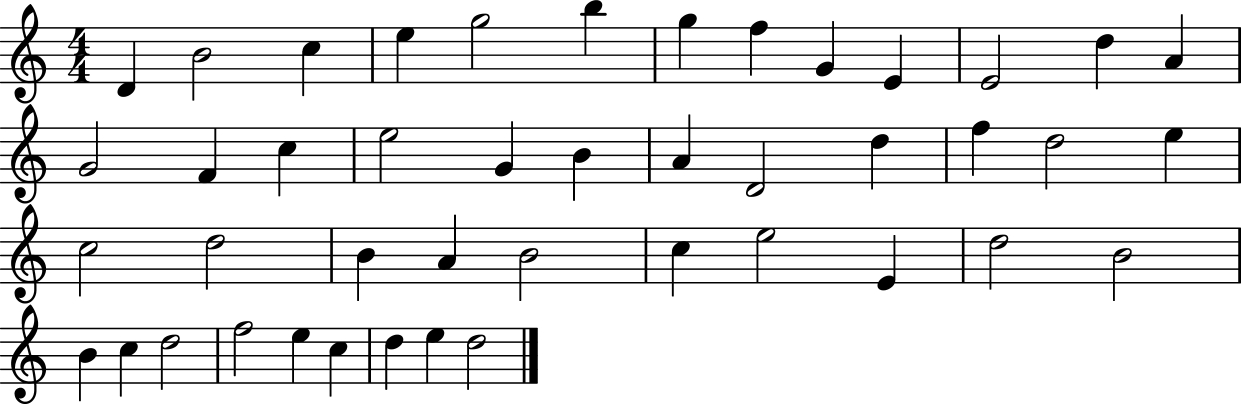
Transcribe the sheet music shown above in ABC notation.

X:1
T:
M:4/4
L:1/8
K:C
D2 B4 c2 | e2 g4 b2 | g2 f2 G2 E2 | E4 d2 A2 |
G4 F2 c2 | e4 G2 B2 | A2 D4 d2 | f2 d4 e2 |
c4 d4 | B2 A2 B4 | c2 e4 E2 | d4 B4 |
B2 c2 d4 | f4 e2 c2 | d2 e2 d4 |]